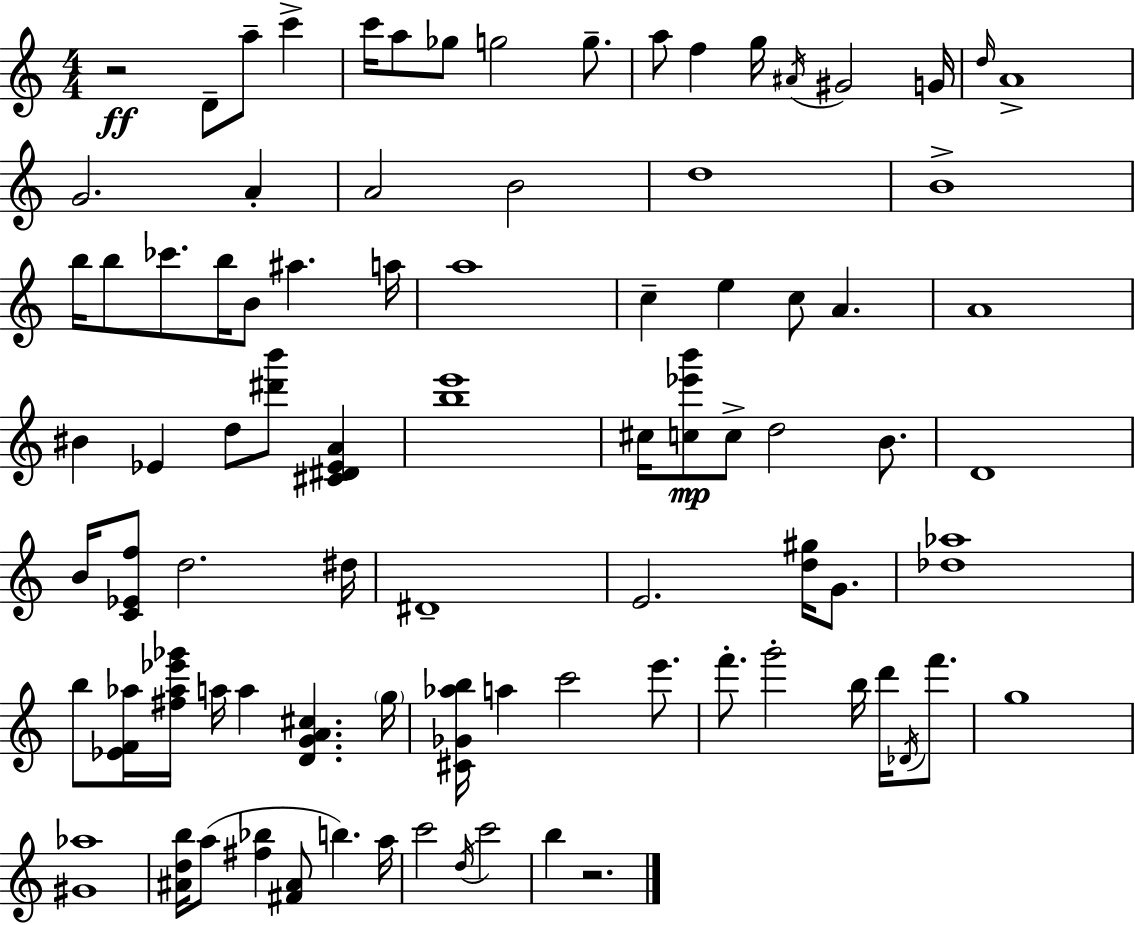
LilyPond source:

{
  \clef treble
  \numericTimeSignature
  \time 4/4
  \key a \minor
  r2\ff d'8-- a''8-- c'''4-> | c'''16 a''8 ges''8 g''2 g''8.-- | a''8 f''4 g''16 \acciaccatura { ais'16 } gis'2 g'16 | \grace { d''16 } a'1-> | \break g'2. a'4-. | a'2 b'2 | d''1 | b'1-> | \break b''16 b''8 ces'''8. b''16 b'8 ais''4. a''16 | a''1 | c''4-- e''4 c''8 a'4. | a'1 | \break bis'4 ees'4 d''8 <dis''' b'''>8 <cis' dis' ees' a'>4 | <b'' e'''>1 | cis''16 <c'' ees''' b'''>8\mp c''8-> d''2 b'8. | d'1 | \break b'16 <c' ees' f''>8 d''2. dis''16 | dis'1-- | e'2. <d'' gis''>16 g'8. | <des'' aes''>1 | \break b''8 <ees' f' aes''>16 <fis'' aes'' ees''' ges'''>16 a''16 a''4 <d' g' a' cis''>4. \parenthesize g''16 | <cis' ges' aes'' b''>16 a''4 c'''2 e'''8. | f'''8.-. g'''2-. b''16 d'''16 \acciaccatura { des'16 } f'''8. | g''1 | \break <gis' aes''>1 | <ais' d'' b''>16 a''8( <fis'' bes''>4 <fis' ais'>8 b''4.) a''16 | c'''2 \acciaccatura { d''16 } c'''2 | b''4 r2. | \break \bar "|."
}